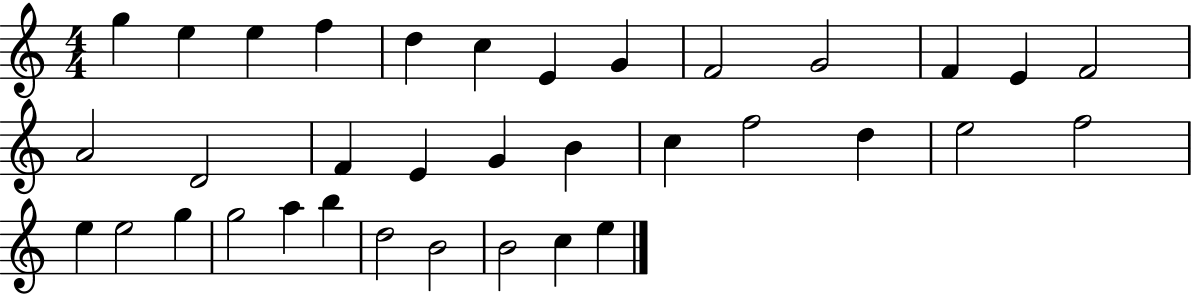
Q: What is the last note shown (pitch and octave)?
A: E5